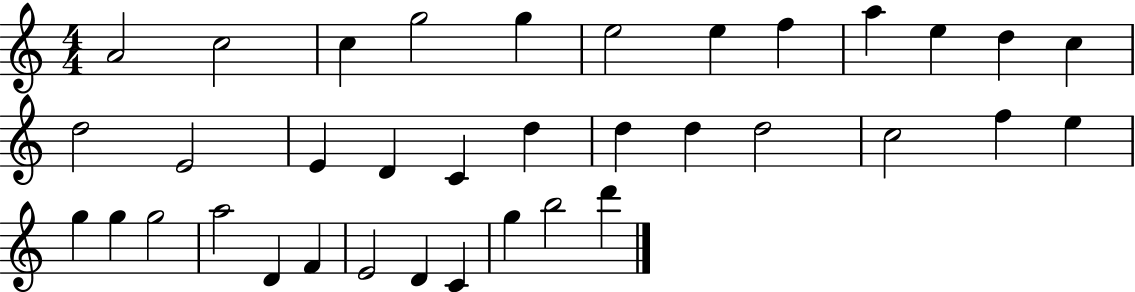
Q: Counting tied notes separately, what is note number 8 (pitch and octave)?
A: F5